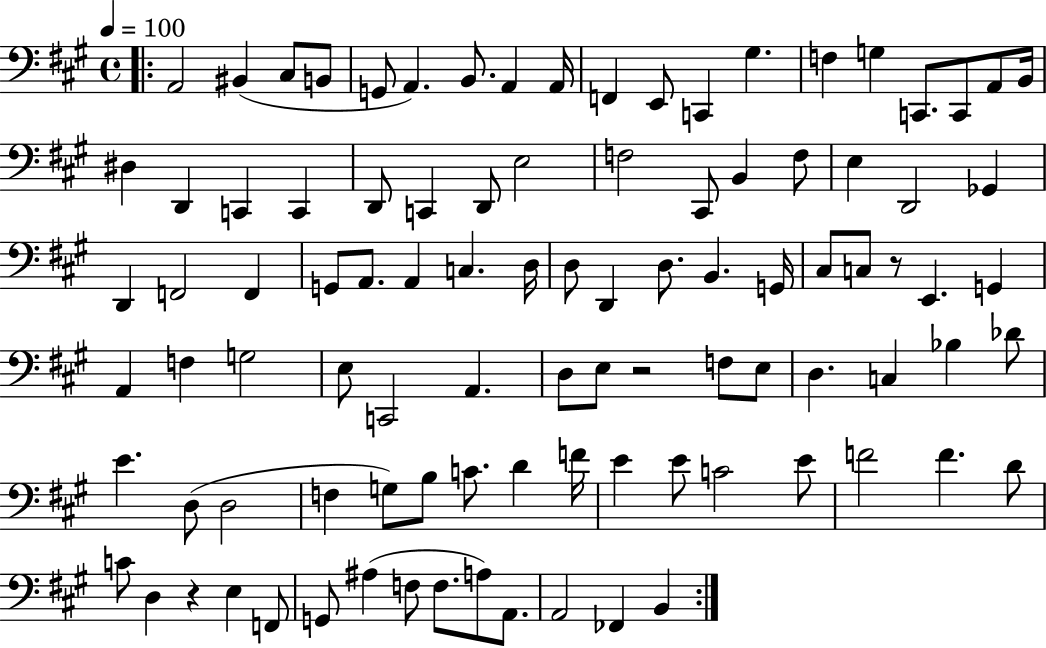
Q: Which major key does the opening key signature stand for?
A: A major